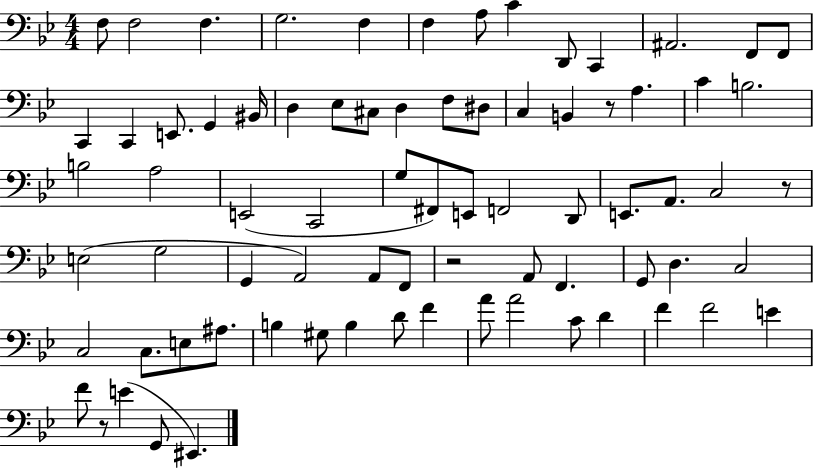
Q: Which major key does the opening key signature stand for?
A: Bb major